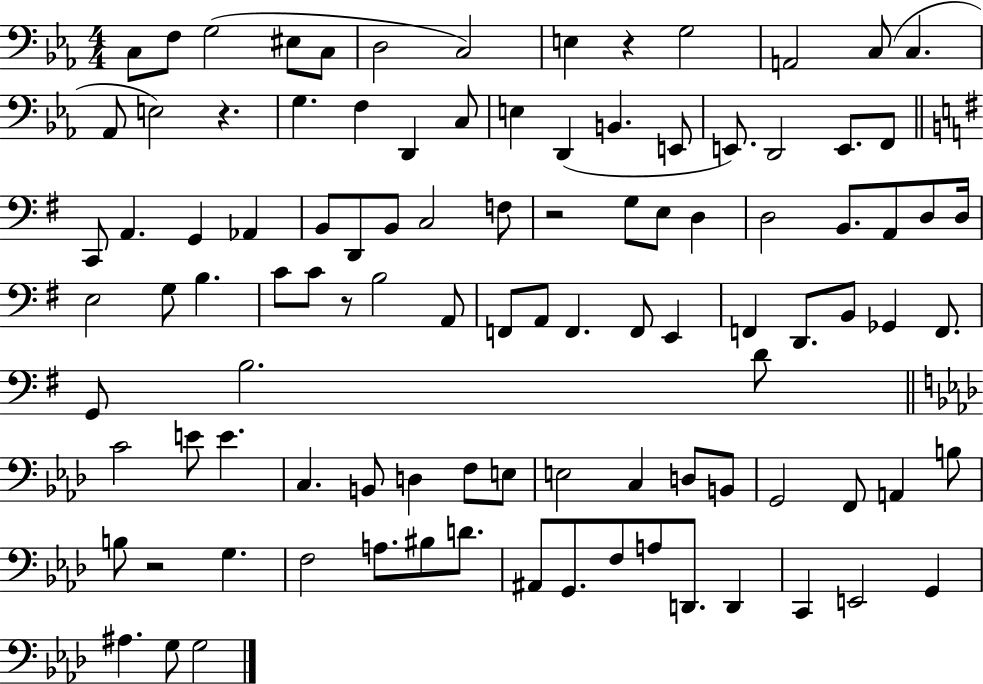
C3/e F3/e G3/h E#3/e C3/e D3/h C3/h E3/q R/q G3/h A2/h C3/e C3/q. Ab2/e E3/h R/q. G3/q. F3/q D2/q C3/e E3/q D2/q B2/q. E2/e E2/e. D2/h E2/e. F2/e C2/e A2/q. G2/q Ab2/q B2/e D2/e B2/e C3/h F3/e R/h G3/e E3/e D3/q D3/h B2/e. A2/e D3/e D3/s E3/h G3/e B3/q. C4/e C4/e R/e B3/h A2/e F2/e A2/e F2/q. F2/e E2/q F2/q D2/e. B2/e Gb2/q F2/e. G2/e B3/h. D4/e C4/h E4/e E4/q. C3/q. B2/e D3/q F3/e E3/e E3/h C3/q D3/e B2/e G2/h F2/e A2/q B3/e B3/e R/h G3/q. F3/h A3/e. B#3/e D4/e. A#2/e G2/e. F3/e A3/e D2/e. D2/q C2/q E2/h G2/q A#3/q. G3/e G3/h